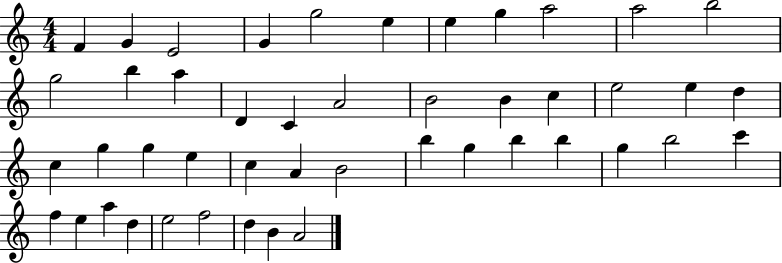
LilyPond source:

{
  \clef treble
  \numericTimeSignature
  \time 4/4
  \key c \major
  f'4 g'4 e'2 | g'4 g''2 e''4 | e''4 g''4 a''2 | a''2 b''2 | \break g''2 b''4 a''4 | d'4 c'4 a'2 | b'2 b'4 c''4 | e''2 e''4 d''4 | \break c''4 g''4 g''4 e''4 | c''4 a'4 b'2 | b''4 g''4 b''4 b''4 | g''4 b''2 c'''4 | \break f''4 e''4 a''4 d''4 | e''2 f''2 | d''4 b'4 a'2 | \bar "|."
}